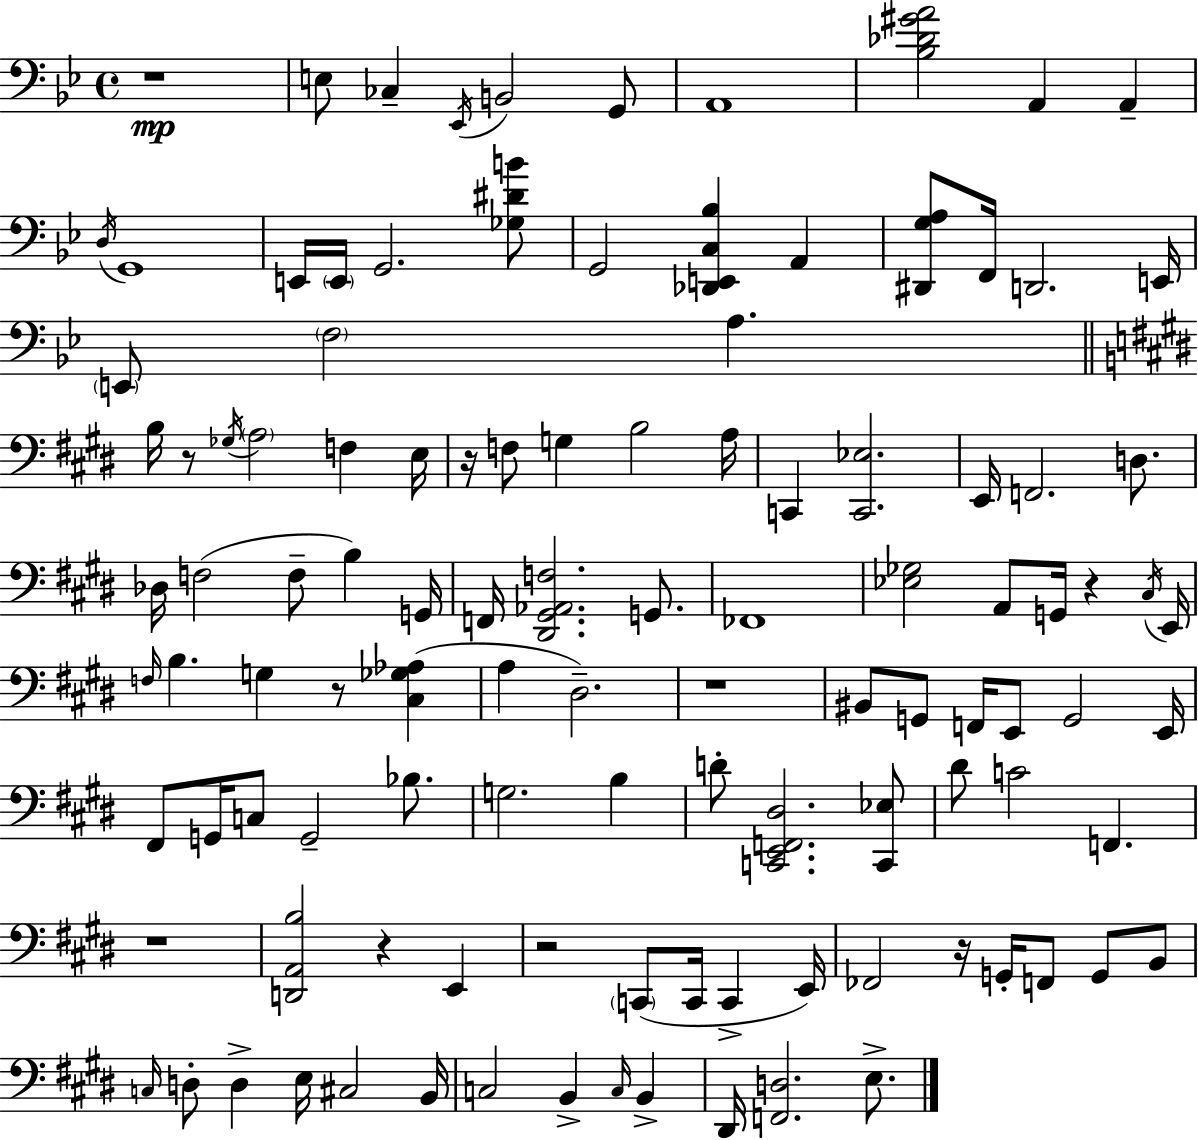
R/w E3/e Cb3/q {Eb2/s} B2/h G2/e A2/w [Bb3,Db4,G#4,A4]/h A2/q A2/q {D3/s} G2/w E2/s E2/s G2/h. [Gb3,D#4,B4]/e G2/h [Db2,E2,C3,Bb3]/q A2/q [D#2,G3,A3]/e F2/s D2/h. E2/s E2/e F3/h A3/q. B3/s R/e {Gb3/s} A3/h F3/q E3/s R/s F3/e G3/q B3/h A3/s C2/q [C2,Eb3]/h. E2/s F2/h. D3/e. Db3/s F3/h F3/e B3/q G2/s F2/s [D#2,G#2,Ab2,F3]/h. G2/e. Fb2/w [Eb3,Gb3]/h A2/e G2/s R/q {C#3/s} E2/s {F3/s} B3/q. G3/q R/e [C#3,Gb3,Ab3]/q A3/q D#3/h. R/w B#2/e G2/e F2/s E2/e G2/h E2/s F#2/e G2/s C3/e G2/h Bb3/e. G3/h. B3/q D4/e [C2,E2,F2,D#3]/h. [C2,Eb3]/e D#4/e C4/h F2/q. R/w [D2,A2,B3]/h R/q E2/q R/h C2/e C2/s C2/q E2/s Fb2/h R/s G2/s F2/e G2/e B2/e {C3/s} D3/e D3/q E3/s C#3/h B2/s C3/h B2/q {C3/s} B2/q D#2/s [F2,D3]/h. E3/e.